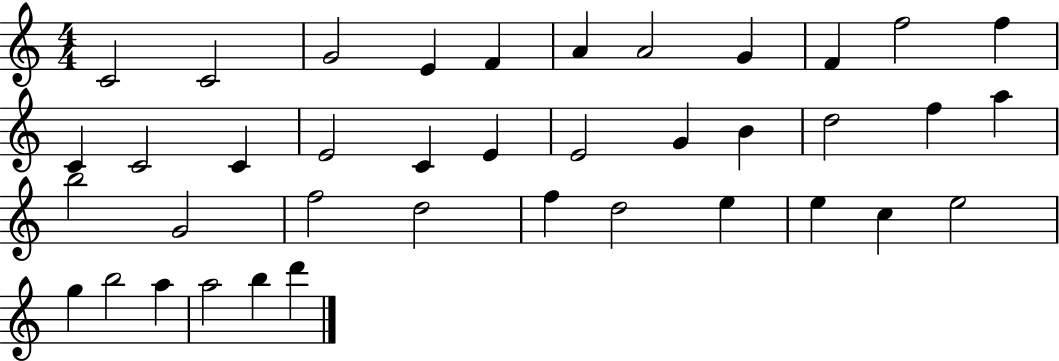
{
  \clef treble
  \numericTimeSignature
  \time 4/4
  \key c \major
  c'2 c'2 | g'2 e'4 f'4 | a'4 a'2 g'4 | f'4 f''2 f''4 | \break c'4 c'2 c'4 | e'2 c'4 e'4 | e'2 g'4 b'4 | d''2 f''4 a''4 | \break b''2 g'2 | f''2 d''2 | f''4 d''2 e''4 | e''4 c''4 e''2 | \break g''4 b''2 a''4 | a''2 b''4 d'''4 | \bar "|."
}